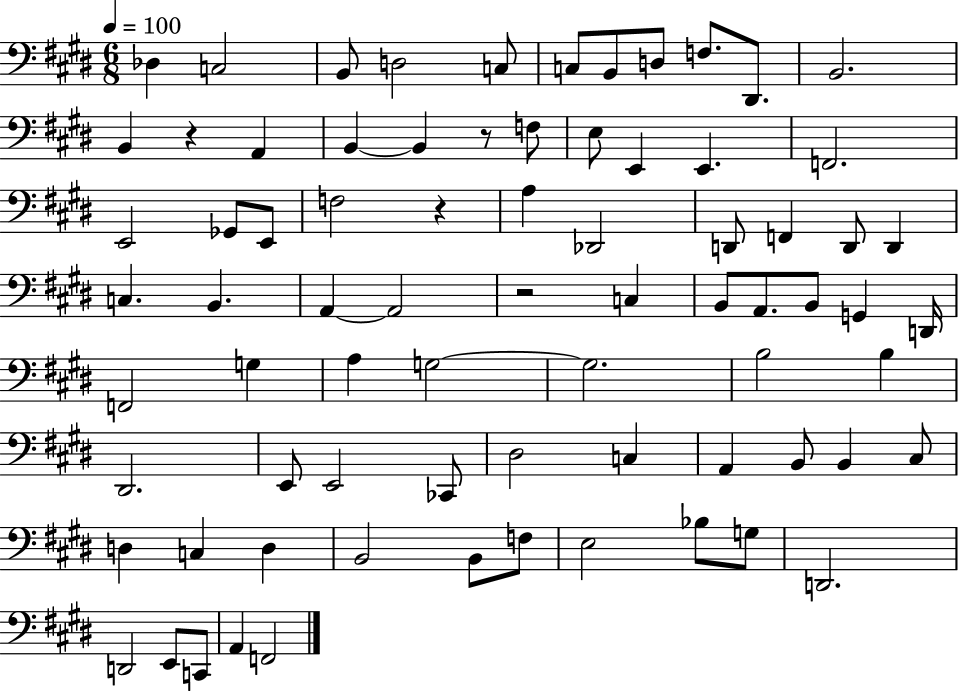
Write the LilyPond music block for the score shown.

{
  \clef bass
  \numericTimeSignature
  \time 6/8
  \key e \major
  \tempo 4 = 100
  des4 c2 | b,8 d2 c8 | c8 b,8 d8 f8. dis,8. | b,2. | \break b,4 r4 a,4 | b,4~ b,4 r8 f8 | e8 e,4 e,4. | f,2. | \break e,2 ges,8 e,8 | f2 r4 | a4 des,2 | d,8 f,4 d,8 d,4 | \break c4. b,4. | a,4~ a,2 | r2 c4 | b,8 a,8. b,8 g,4 d,16 | \break f,2 g4 | a4 g2~ | g2. | b2 b4 | \break dis,2. | e,8 e,2 ces,8 | dis2 c4 | a,4 b,8 b,4 cis8 | \break d4 c4 d4 | b,2 b,8 f8 | e2 bes8 g8 | d,2. | \break d,2 e,8 c,8 | a,4 f,2 | \bar "|."
}